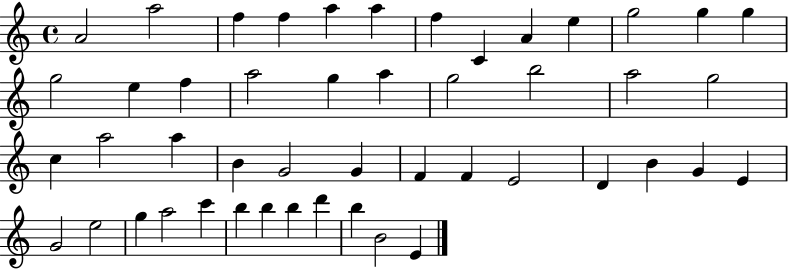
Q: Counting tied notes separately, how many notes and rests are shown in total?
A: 48